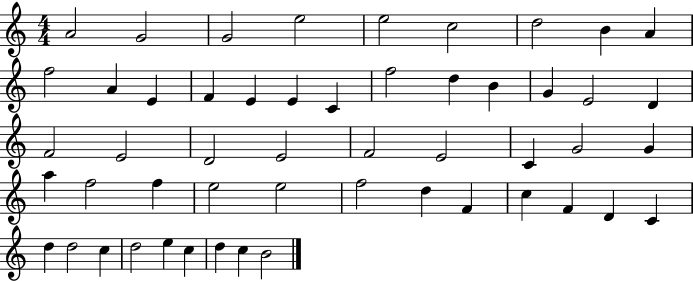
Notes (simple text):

A4/h G4/h G4/h E5/h E5/h C5/h D5/h B4/q A4/q F5/h A4/q E4/q F4/q E4/q E4/q C4/q F5/h D5/q B4/q G4/q E4/h D4/q F4/h E4/h D4/h E4/h F4/h E4/h C4/q G4/h G4/q A5/q F5/h F5/q E5/h E5/h F5/h D5/q F4/q C5/q F4/q D4/q C4/q D5/q D5/h C5/q D5/h E5/q C5/q D5/q C5/q B4/h